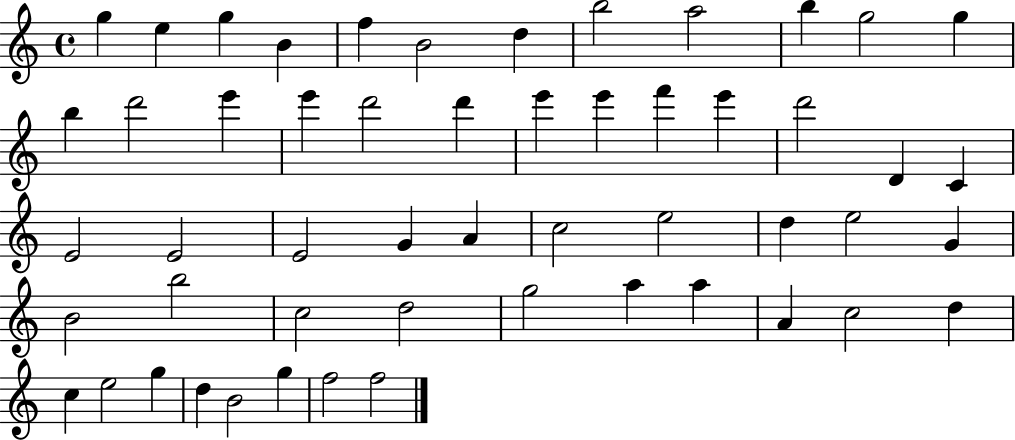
G5/q E5/q G5/q B4/q F5/q B4/h D5/q B5/h A5/h B5/q G5/h G5/q B5/q D6/h E6/q E6/q D6/h D6/q E6/q E6/q F6/q E6/q D6/h D4/q C4/q E4/h E4/h E4/h G4/q A4/q C5/h E5/h D5/q E5/h G4/q B4/h B5/h C5/h D5/h G5/h A5/q A5/q A4/q C5/h D5/q C5/q E5/h G5/q D5/q B4/h G5/q F5/h F5/h